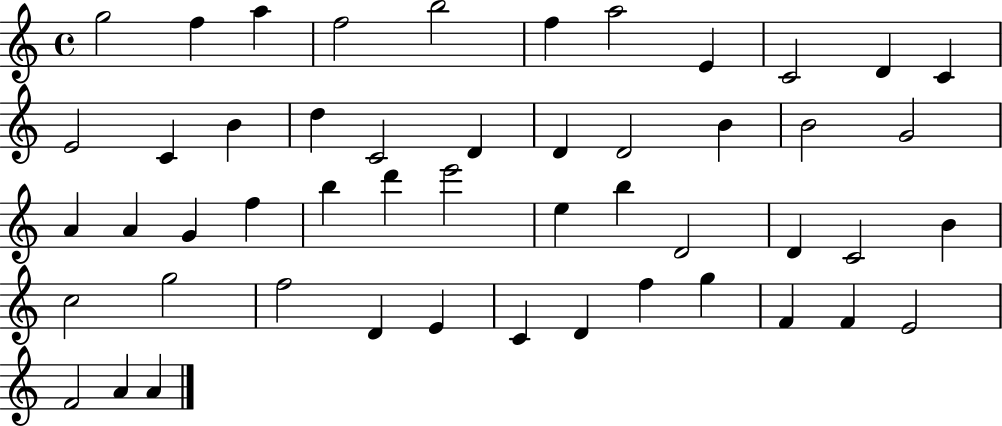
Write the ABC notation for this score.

X:1
T:
M:C
L:1/8
K:C
g4 f2 a2 | f4 b4 | f2 a4 E2 | C4 D2 C2 |
E4 C2 B2 | d2 C4 D2 | D2 D4 B2 | B4 G4 |
A2 A2 G2 f2 | b2 d'2 e'4 | e2 b2 D4 | D2 C4 B2 |
c4 g4 | f4 D2 E2 | C2 D2 f2 g2 | F2 F2 E4 |
F4 A2 A2 |]